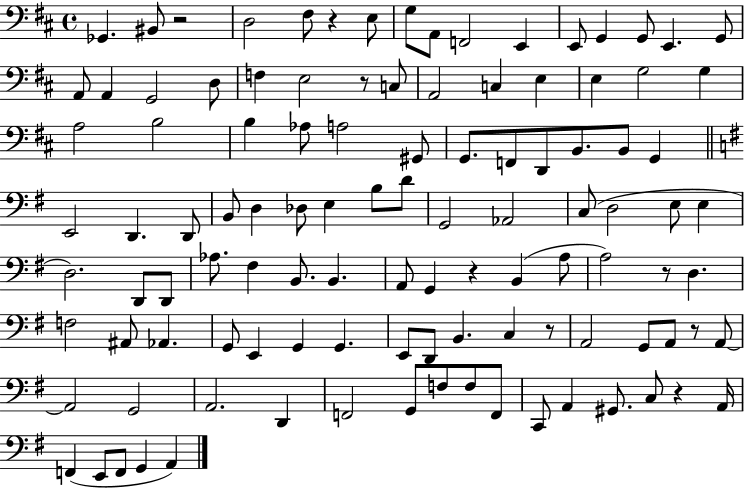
Gb2/q. B#2/e R/h D3/h F#3/e R/q E3/e G3/e A2/e F2/h E2/q E2/e G2/q G2/e E2/q. G2/e A2/e A2/q G2/h D3/e F3/q E3/h R/e C3/e A2/h C3/q E3/q E3/q G3/h G3/q A3/h B3/h B3/q Ab3/e A3/h G#2/e G2/e. F2/e D2/e B2/e. B2/e G2/q E2/h D2/q. D2/e B2/e D3/q Db3/e E3/q B3/e D4/e G2/h Ab2/h C3/e D3/h E3/e E3/q D3/h. D2/e D2/e Ab3/e. F#3/q B2/e. B2/q. A2/e G2/q R/q B2/q A3/e A3/h R/e D3/q. F3/h A#2/e Ab2/q. G2/e E2/q G2/q G2/q. E2/e D2/e B2/q. C3/q R/e A2/h G2/e A2/e R/e A2/e A2/h G2/h A2/h. D2/q F2/h G2/e F3/e F3/e F2/e C2/e A2/q G#2/e. C3/e R/q A2/s F2/q E2/e F2/e G2/q A2/q